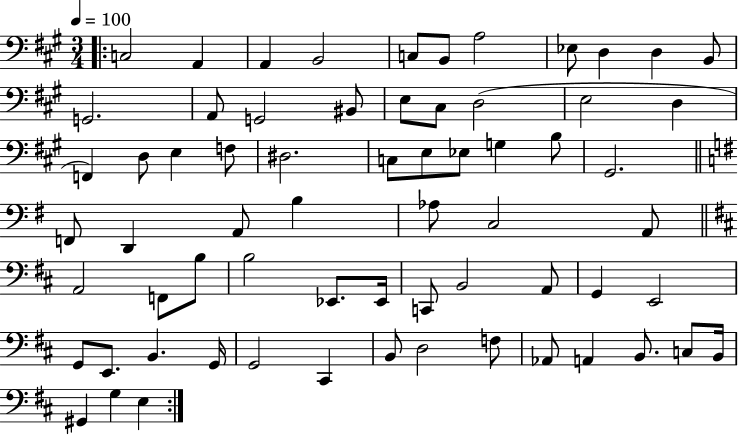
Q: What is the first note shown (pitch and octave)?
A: C3